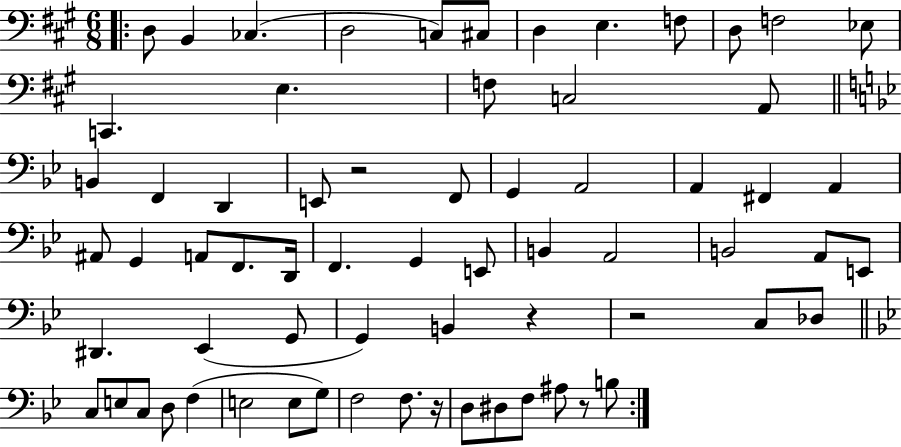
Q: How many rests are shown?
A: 5